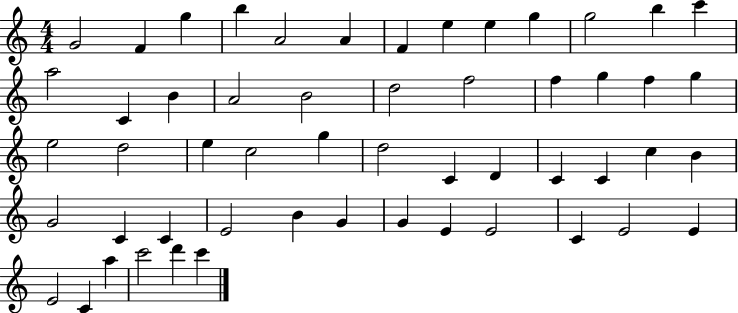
G4/h F4/q G5/q B5/q A4/h A4/q F4/q E5/q E5/q G5/q G5/h B5/q C6/q A5/h C4/q B4/q A4/h B4/h D5/h F5/h F5/q G5/q F5/q G5/q E5/h D5/h E5/q C5/h G5/q D5/h C4/q D4/q C4/q C4/q C5/q B4/q G4/h C4/q C4/q E4/h B4/q G4/q G4/q E4/q E4/h C4/q E4/h E4/q E4/h C4/q A5/q C6/h D6/q C6/q